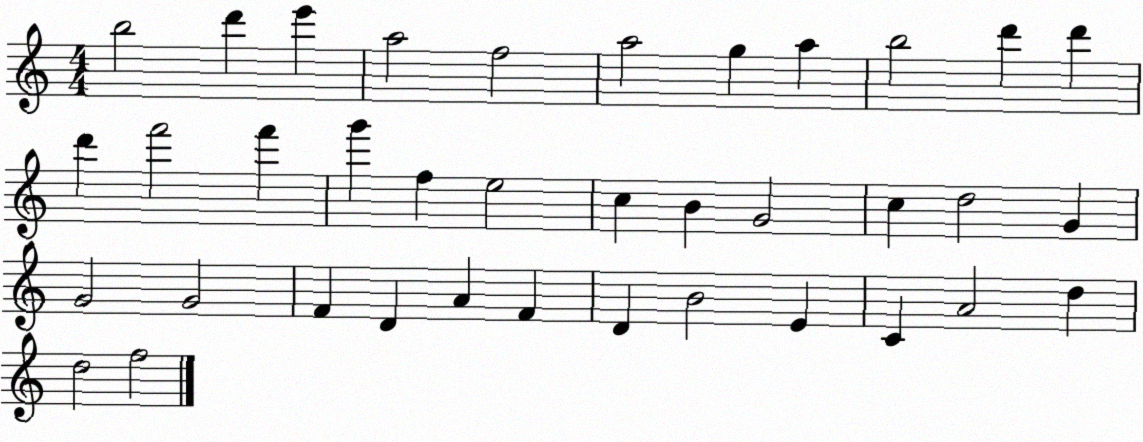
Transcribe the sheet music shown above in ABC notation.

X:1
T:
M:4/4
L:1/8
K:C
b4 d'2 e'2 | a4 f4 | a4 g2 a2 | b4 d'2 d'2 |
d'2 f'4 f'2 | g'2 f2 e4 | c2 B2 G4 | c2 d4 G2 |
G4 G4 | F2 D2 A2 F2 | D2 B4 E2 | C2 A4 d2 |
d4 f4 |]